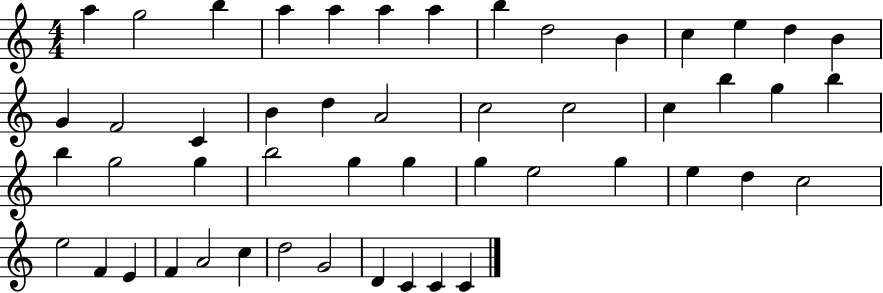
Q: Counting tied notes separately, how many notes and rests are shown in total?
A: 50